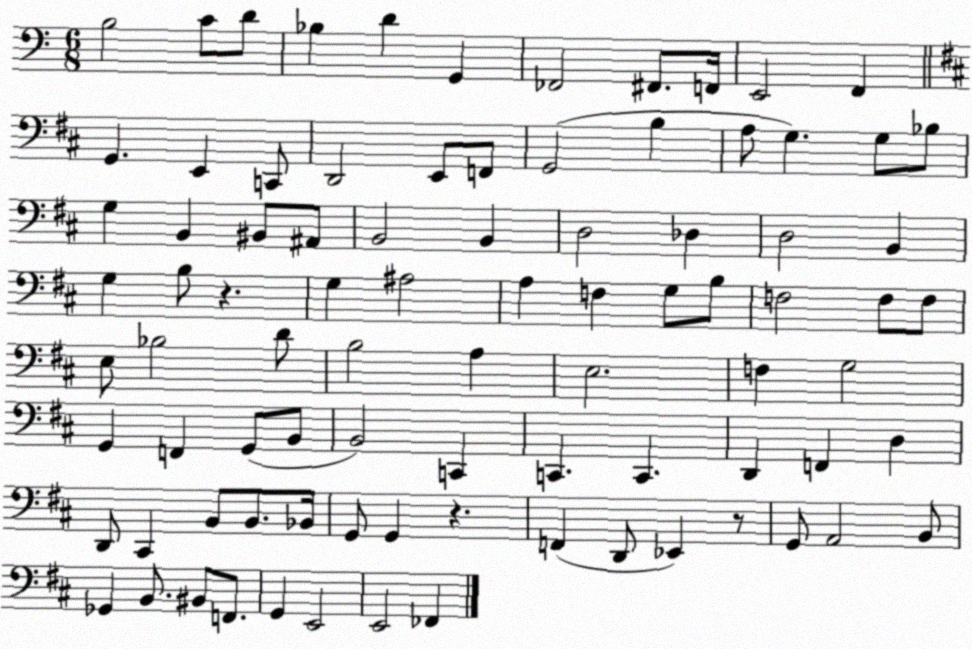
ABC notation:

X:1
T:
M:6/8
L:1/8
K:C clef=bass
B,4 C D | _B,2 D2 G,,2 | _F,,4 ^F,,3/2 =F,,/2 | E,,4 F,,2 ||
K:D clef=bass
G,,3 E,,2 =C,, | D,,4 E,, =F,, | (G,,4 B,2 | A, G,3) G, _B, |
G,2 B,,2 ^B,, ^A,, | B,,4 B,,2 | D,4 _D,2 | D,4 B,,2 |
G,2 B, z3 | G,2 ^A,4 | A,2 =F,2 G, B, | =F,4 =F, =F, |
E, _B,4 D | B,4 A,2 | E,6 | =F,2 G,4 |
G,,2 =F,,2 (G,, B,, | B,,4) =C,,2 | =C,,3 =C,,3 | D,,2 =F,,2 D,2 |
D,, C,,2 B,, B,,3/2 _B,,/2 | G,, G,,2 z3 | (=F,,2 D,, _E,,2) z | G,, A,,4 B,, |
_G,,2 B,,3/2 ^B,, =F,,3/2 | G,,2 E,,4 | E,,4 _F,,2 |]